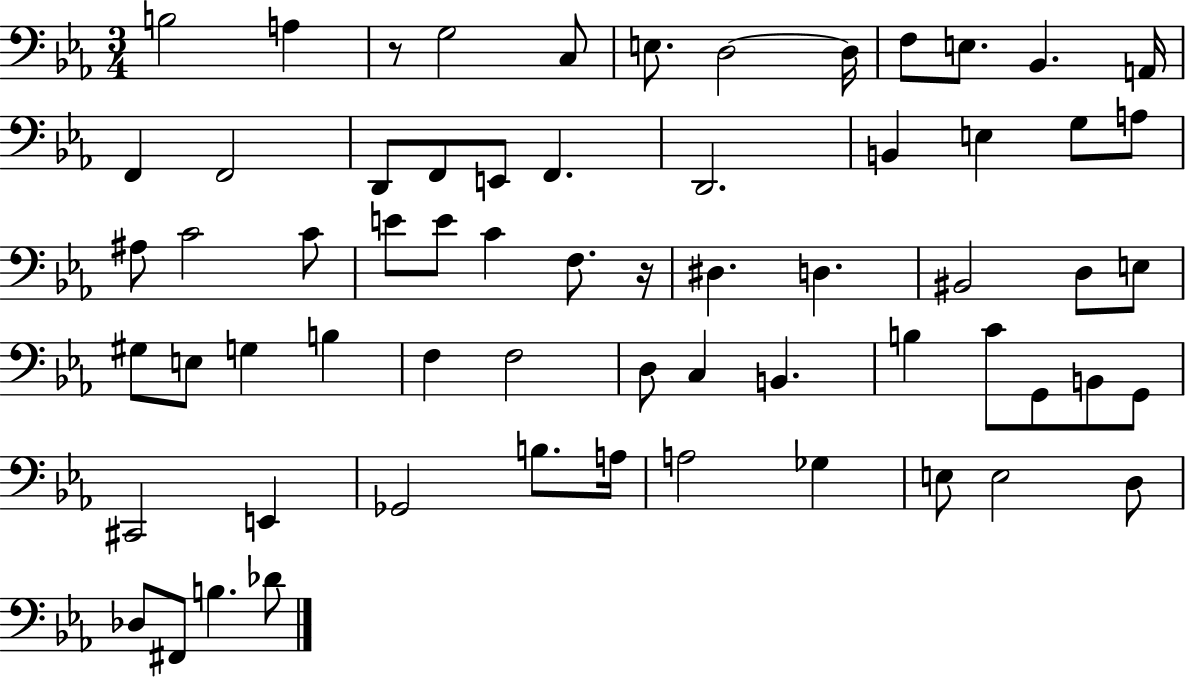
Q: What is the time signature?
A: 3/4